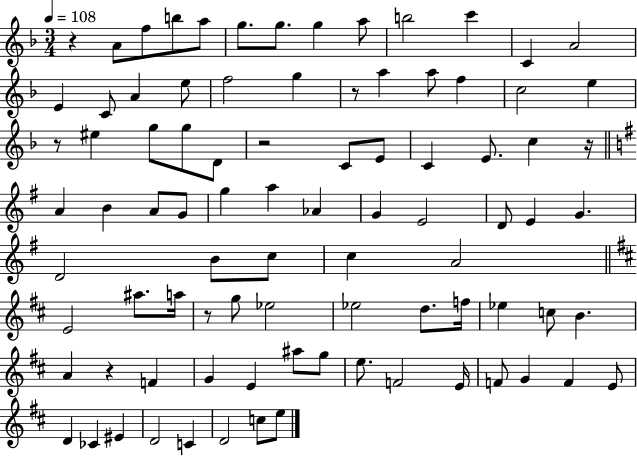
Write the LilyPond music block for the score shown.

{
  \clef treble
  \numericTimeSignature
  \time 3/4
  \key f \major
  \tempo 4 = 108
  r4 a'8 f''8 b''8 a''8 | g''8. g''8. g''4 a''8 | b''2 c'''4 | c'4 a'2 | \break e'4 c'8 a'4 e''8 | f''2 g''4 | r8 a''4 a''8 f''4 | c''2 e''4 | \break r8 eis''4 g''8 g''8 d'8 | r2 c'8 e'8 | c'4 e'8. c''4 r16 | \bar "||" \break \key e \minor a'4 b'4 a'8 g'8 | g''4 a''4 aes'4 | g'4 e'2 | d'8 e'4 g'4. | \break d'2 b'8 c''8 | c''4 a'2 | \bar "||" \break \key b \minor e'2 ais''8. a''16 | r8 g''8 ees''2 | ees''2 d''8. f''16 | ees''4 c''8 b'4. | \break a'4 r4 f'4 | g'4 e'4 ais''8 g''8 | e''8. f'2 e'16 | f'8 g'4 f'4 e'8 | \break d'4 ces'4 eis'4 | d'2 c'4 | d'2 c''8 e''8 | \bar "|."
}